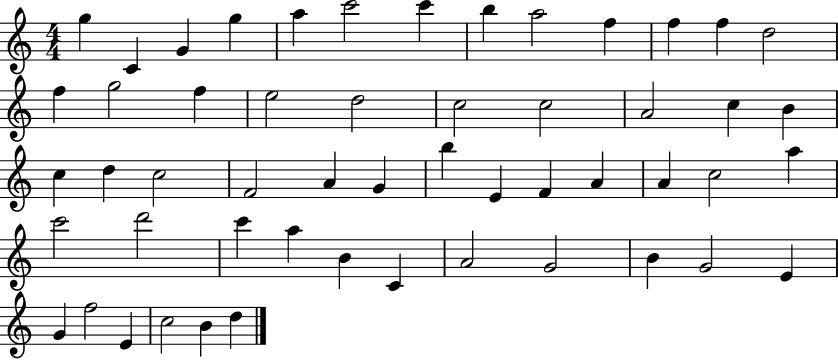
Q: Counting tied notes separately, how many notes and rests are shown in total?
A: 53